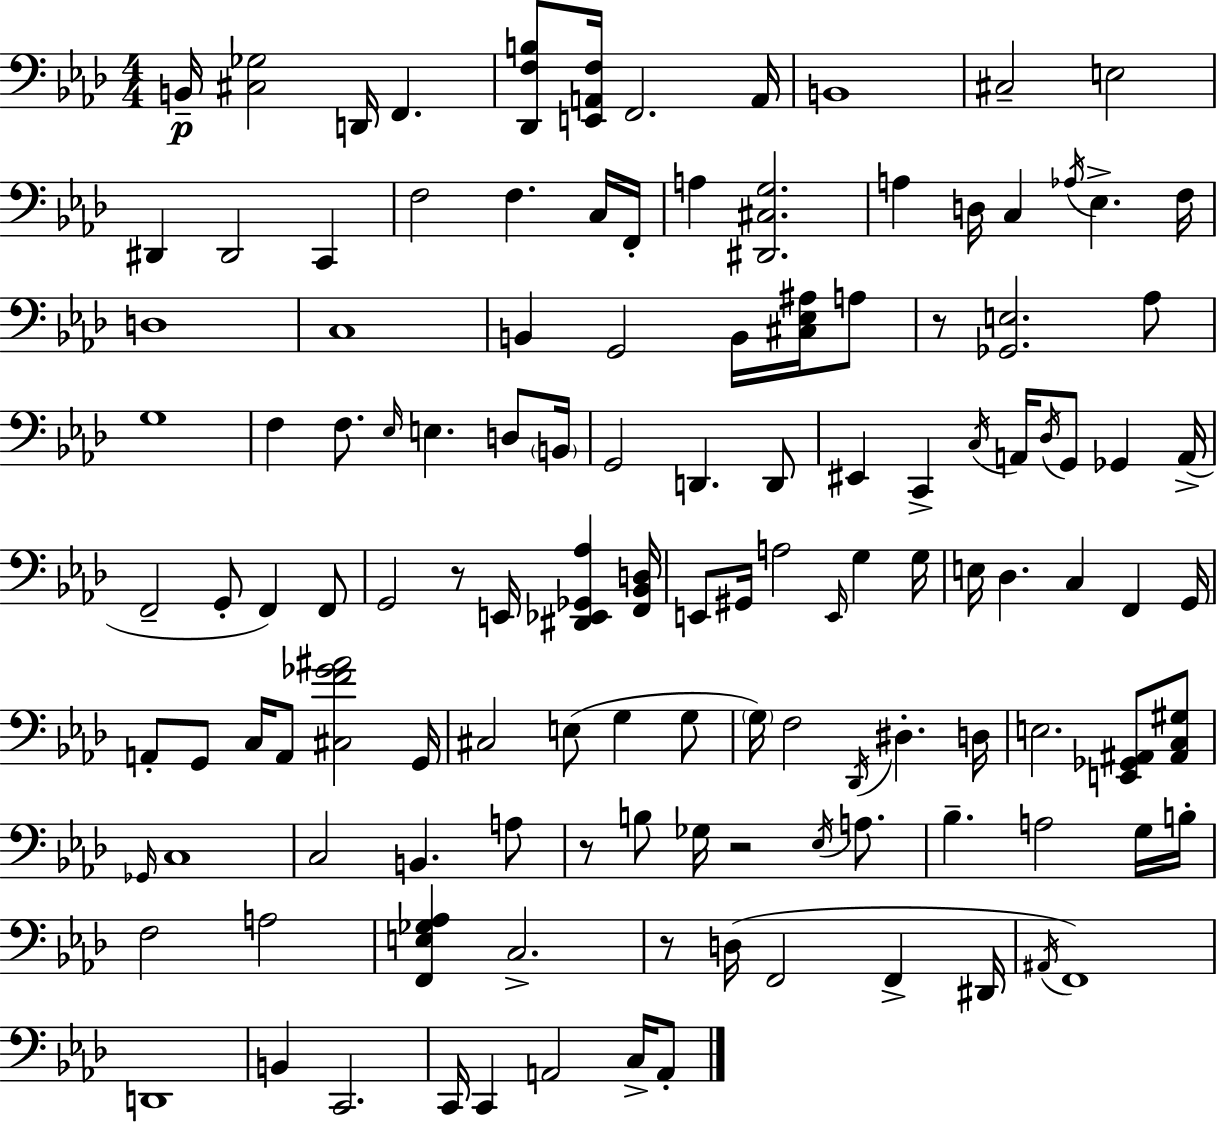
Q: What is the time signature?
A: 4/4